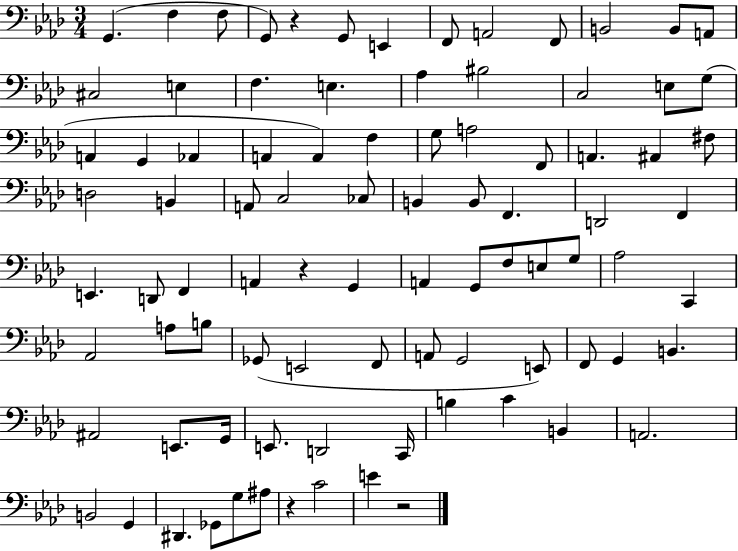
G2/q. F3/q F3/e G2/e R/q G2/e E2/q F2/e A2/h F2/e B2/h B2/e A2/e C#3/h E3/q F3/q. E3/q. Ab3/q B#3/h C3/h E3/e G3/e A2/q G2/q Ab2/q A2/q A2/q F3/q G3/e A3/h F2/e A2/q. A#2/q F#3/e D3/h B2/q A2/e C3/h Cb3/e B2/q B2/e F2/q. D2/h F2/q E2/q. D2/e F2/q A2/q R/q G2/q A2/q G2/e F3/e E3/e G3/e Ab3/h C2/q Ab2/h A3/e B3/e Gb2/e E2/h F2/e A2/e G2/h E2/e F2/e G2/q B2/q. A#2/h E2/e. G2/s E2/e. D2/h C2/s B3/q C4/q B2/q A2/h. B2/h G2/q D#2/q. Gb2/e G3/e A#3/e R/q C4/h E4/q R/h